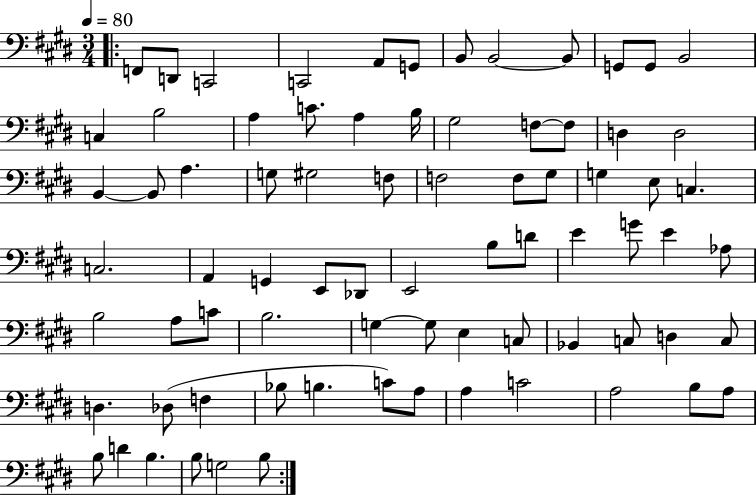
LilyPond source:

{
  \clef bass
  \numericTimeSignature
  \time 3/4
  \key e \major
  \tempo 4 = 80
  \repeat volta 2 { \bar ".|:" f,8 d,8 c,2 | c,2 a,8 g,8 | b,8 b,2~ b,8 | g,8 g,8 b,2 | \break c4 b2 | a4 c'8. a4 b16 | gis2 f8~ f8 | d4 d2 | \break b,4~ b,8 a4. | g8 gis2 f8 | f2 f8 gis8 | g4 e8 c4. | \break c2. | a,4 g,4 e,8 des,8 | e,2 b8 d'8 | e'4 g'8 e'4 aes8 | \break b2 a8 c'8 | b2. | g4~ g8 e4 c8 | bes,4 c8 d4 c8 | \break d4. des8( f4 | bes8 b4. c'8) a8 | a4 c'2 | a2 b8 a8 | \break b8 d'4 b4. | b8 g2 b8 | }
}